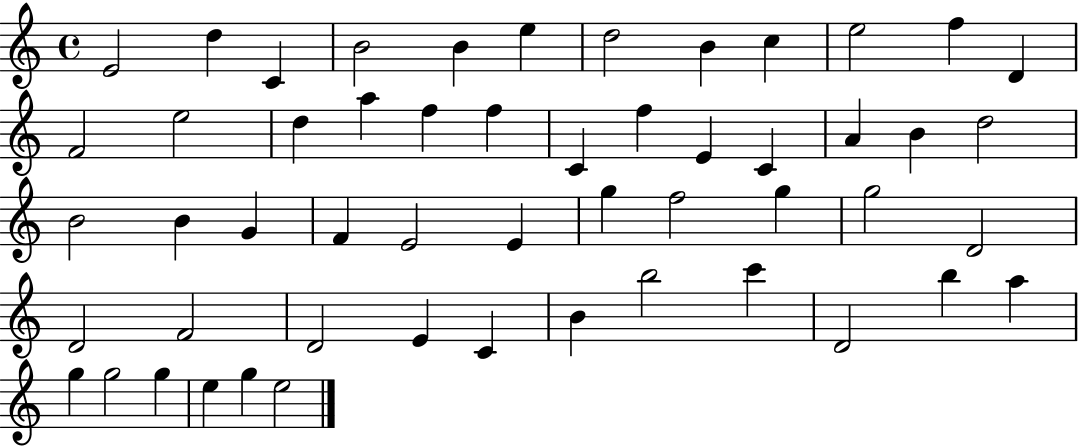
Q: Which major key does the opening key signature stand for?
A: C major